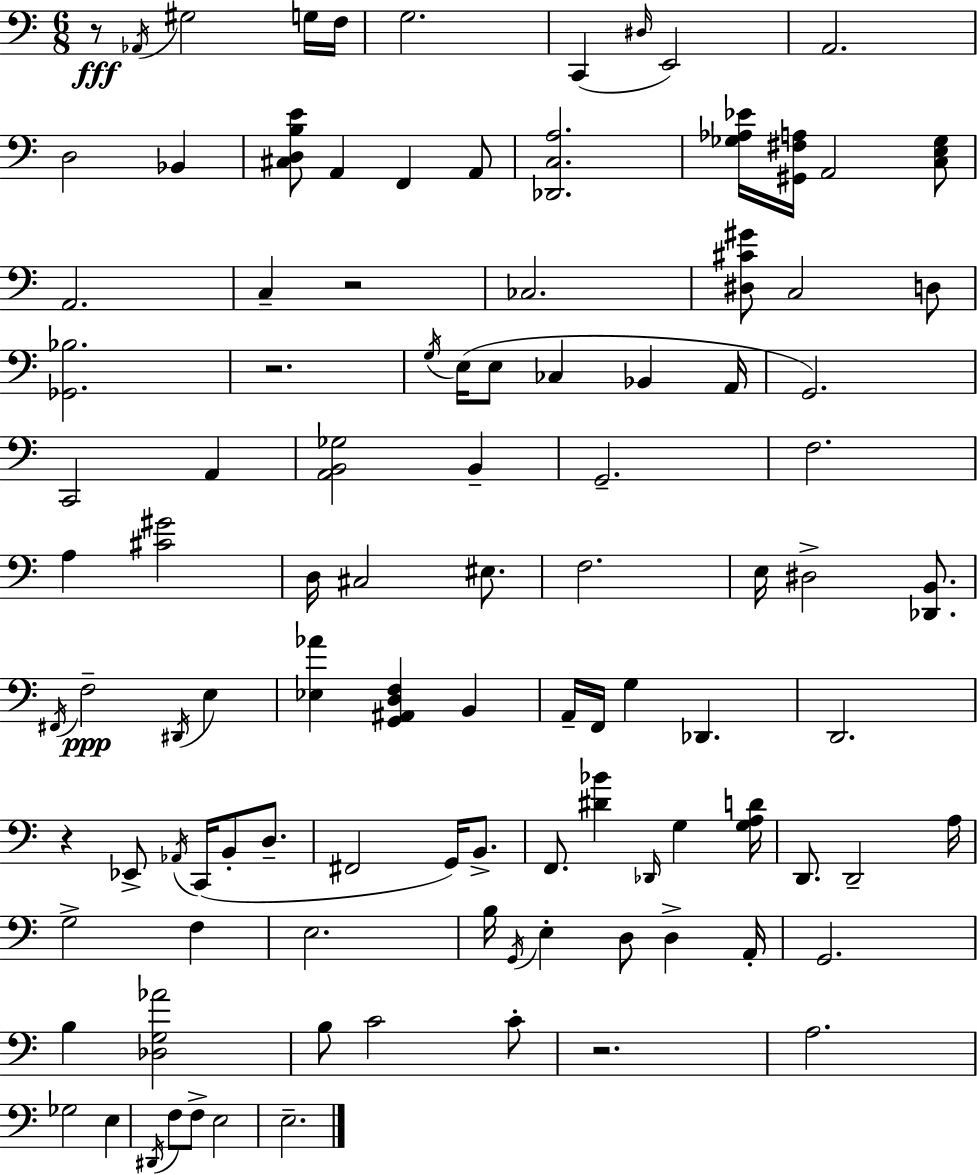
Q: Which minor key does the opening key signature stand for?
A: A minor